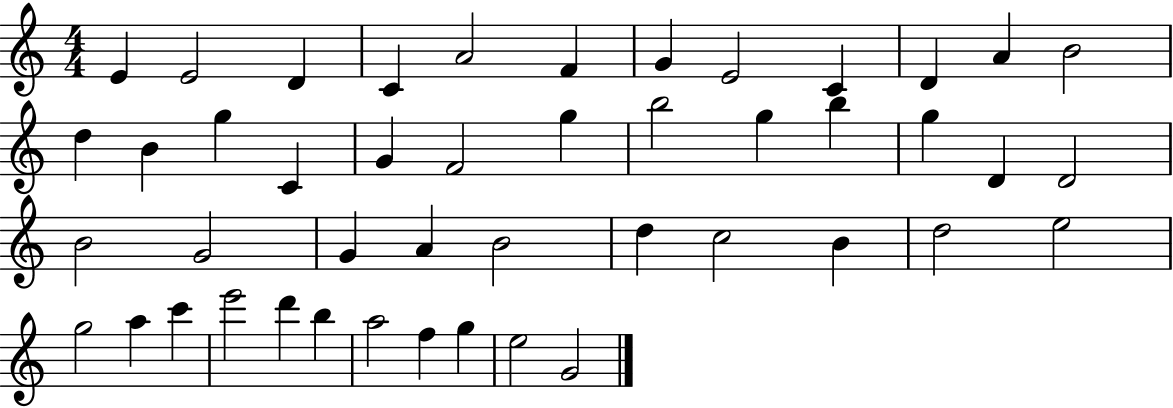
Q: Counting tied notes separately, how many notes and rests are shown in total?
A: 46